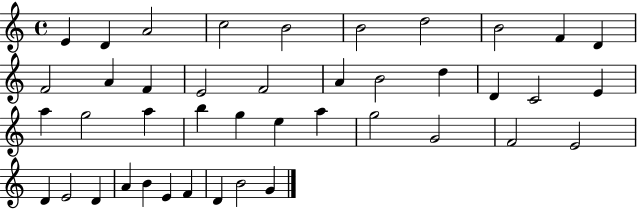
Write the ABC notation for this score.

X:1
T:
M:C
L:1/8
K:C
E2 D2 A4 | c4 B4 | B4 d4 | B4 F2 D2 |
F4 A2 F2 | E4 F4 | A2 B4 d2 | D2 C4 E2 |
a2 g4 a2 | b2 g2 e2 a2 | g4 G4 | F4 E4 |
D2 E4 D2 | A2 B2 E2 F2 | D2 B4 G2 |]